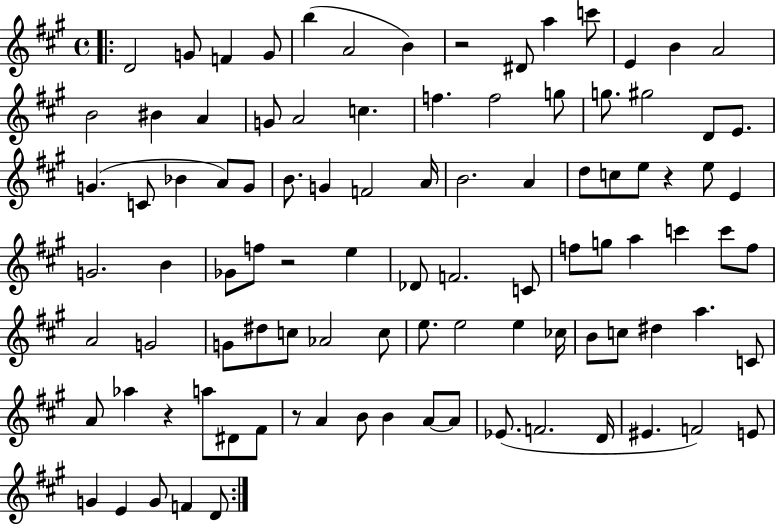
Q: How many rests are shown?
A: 5